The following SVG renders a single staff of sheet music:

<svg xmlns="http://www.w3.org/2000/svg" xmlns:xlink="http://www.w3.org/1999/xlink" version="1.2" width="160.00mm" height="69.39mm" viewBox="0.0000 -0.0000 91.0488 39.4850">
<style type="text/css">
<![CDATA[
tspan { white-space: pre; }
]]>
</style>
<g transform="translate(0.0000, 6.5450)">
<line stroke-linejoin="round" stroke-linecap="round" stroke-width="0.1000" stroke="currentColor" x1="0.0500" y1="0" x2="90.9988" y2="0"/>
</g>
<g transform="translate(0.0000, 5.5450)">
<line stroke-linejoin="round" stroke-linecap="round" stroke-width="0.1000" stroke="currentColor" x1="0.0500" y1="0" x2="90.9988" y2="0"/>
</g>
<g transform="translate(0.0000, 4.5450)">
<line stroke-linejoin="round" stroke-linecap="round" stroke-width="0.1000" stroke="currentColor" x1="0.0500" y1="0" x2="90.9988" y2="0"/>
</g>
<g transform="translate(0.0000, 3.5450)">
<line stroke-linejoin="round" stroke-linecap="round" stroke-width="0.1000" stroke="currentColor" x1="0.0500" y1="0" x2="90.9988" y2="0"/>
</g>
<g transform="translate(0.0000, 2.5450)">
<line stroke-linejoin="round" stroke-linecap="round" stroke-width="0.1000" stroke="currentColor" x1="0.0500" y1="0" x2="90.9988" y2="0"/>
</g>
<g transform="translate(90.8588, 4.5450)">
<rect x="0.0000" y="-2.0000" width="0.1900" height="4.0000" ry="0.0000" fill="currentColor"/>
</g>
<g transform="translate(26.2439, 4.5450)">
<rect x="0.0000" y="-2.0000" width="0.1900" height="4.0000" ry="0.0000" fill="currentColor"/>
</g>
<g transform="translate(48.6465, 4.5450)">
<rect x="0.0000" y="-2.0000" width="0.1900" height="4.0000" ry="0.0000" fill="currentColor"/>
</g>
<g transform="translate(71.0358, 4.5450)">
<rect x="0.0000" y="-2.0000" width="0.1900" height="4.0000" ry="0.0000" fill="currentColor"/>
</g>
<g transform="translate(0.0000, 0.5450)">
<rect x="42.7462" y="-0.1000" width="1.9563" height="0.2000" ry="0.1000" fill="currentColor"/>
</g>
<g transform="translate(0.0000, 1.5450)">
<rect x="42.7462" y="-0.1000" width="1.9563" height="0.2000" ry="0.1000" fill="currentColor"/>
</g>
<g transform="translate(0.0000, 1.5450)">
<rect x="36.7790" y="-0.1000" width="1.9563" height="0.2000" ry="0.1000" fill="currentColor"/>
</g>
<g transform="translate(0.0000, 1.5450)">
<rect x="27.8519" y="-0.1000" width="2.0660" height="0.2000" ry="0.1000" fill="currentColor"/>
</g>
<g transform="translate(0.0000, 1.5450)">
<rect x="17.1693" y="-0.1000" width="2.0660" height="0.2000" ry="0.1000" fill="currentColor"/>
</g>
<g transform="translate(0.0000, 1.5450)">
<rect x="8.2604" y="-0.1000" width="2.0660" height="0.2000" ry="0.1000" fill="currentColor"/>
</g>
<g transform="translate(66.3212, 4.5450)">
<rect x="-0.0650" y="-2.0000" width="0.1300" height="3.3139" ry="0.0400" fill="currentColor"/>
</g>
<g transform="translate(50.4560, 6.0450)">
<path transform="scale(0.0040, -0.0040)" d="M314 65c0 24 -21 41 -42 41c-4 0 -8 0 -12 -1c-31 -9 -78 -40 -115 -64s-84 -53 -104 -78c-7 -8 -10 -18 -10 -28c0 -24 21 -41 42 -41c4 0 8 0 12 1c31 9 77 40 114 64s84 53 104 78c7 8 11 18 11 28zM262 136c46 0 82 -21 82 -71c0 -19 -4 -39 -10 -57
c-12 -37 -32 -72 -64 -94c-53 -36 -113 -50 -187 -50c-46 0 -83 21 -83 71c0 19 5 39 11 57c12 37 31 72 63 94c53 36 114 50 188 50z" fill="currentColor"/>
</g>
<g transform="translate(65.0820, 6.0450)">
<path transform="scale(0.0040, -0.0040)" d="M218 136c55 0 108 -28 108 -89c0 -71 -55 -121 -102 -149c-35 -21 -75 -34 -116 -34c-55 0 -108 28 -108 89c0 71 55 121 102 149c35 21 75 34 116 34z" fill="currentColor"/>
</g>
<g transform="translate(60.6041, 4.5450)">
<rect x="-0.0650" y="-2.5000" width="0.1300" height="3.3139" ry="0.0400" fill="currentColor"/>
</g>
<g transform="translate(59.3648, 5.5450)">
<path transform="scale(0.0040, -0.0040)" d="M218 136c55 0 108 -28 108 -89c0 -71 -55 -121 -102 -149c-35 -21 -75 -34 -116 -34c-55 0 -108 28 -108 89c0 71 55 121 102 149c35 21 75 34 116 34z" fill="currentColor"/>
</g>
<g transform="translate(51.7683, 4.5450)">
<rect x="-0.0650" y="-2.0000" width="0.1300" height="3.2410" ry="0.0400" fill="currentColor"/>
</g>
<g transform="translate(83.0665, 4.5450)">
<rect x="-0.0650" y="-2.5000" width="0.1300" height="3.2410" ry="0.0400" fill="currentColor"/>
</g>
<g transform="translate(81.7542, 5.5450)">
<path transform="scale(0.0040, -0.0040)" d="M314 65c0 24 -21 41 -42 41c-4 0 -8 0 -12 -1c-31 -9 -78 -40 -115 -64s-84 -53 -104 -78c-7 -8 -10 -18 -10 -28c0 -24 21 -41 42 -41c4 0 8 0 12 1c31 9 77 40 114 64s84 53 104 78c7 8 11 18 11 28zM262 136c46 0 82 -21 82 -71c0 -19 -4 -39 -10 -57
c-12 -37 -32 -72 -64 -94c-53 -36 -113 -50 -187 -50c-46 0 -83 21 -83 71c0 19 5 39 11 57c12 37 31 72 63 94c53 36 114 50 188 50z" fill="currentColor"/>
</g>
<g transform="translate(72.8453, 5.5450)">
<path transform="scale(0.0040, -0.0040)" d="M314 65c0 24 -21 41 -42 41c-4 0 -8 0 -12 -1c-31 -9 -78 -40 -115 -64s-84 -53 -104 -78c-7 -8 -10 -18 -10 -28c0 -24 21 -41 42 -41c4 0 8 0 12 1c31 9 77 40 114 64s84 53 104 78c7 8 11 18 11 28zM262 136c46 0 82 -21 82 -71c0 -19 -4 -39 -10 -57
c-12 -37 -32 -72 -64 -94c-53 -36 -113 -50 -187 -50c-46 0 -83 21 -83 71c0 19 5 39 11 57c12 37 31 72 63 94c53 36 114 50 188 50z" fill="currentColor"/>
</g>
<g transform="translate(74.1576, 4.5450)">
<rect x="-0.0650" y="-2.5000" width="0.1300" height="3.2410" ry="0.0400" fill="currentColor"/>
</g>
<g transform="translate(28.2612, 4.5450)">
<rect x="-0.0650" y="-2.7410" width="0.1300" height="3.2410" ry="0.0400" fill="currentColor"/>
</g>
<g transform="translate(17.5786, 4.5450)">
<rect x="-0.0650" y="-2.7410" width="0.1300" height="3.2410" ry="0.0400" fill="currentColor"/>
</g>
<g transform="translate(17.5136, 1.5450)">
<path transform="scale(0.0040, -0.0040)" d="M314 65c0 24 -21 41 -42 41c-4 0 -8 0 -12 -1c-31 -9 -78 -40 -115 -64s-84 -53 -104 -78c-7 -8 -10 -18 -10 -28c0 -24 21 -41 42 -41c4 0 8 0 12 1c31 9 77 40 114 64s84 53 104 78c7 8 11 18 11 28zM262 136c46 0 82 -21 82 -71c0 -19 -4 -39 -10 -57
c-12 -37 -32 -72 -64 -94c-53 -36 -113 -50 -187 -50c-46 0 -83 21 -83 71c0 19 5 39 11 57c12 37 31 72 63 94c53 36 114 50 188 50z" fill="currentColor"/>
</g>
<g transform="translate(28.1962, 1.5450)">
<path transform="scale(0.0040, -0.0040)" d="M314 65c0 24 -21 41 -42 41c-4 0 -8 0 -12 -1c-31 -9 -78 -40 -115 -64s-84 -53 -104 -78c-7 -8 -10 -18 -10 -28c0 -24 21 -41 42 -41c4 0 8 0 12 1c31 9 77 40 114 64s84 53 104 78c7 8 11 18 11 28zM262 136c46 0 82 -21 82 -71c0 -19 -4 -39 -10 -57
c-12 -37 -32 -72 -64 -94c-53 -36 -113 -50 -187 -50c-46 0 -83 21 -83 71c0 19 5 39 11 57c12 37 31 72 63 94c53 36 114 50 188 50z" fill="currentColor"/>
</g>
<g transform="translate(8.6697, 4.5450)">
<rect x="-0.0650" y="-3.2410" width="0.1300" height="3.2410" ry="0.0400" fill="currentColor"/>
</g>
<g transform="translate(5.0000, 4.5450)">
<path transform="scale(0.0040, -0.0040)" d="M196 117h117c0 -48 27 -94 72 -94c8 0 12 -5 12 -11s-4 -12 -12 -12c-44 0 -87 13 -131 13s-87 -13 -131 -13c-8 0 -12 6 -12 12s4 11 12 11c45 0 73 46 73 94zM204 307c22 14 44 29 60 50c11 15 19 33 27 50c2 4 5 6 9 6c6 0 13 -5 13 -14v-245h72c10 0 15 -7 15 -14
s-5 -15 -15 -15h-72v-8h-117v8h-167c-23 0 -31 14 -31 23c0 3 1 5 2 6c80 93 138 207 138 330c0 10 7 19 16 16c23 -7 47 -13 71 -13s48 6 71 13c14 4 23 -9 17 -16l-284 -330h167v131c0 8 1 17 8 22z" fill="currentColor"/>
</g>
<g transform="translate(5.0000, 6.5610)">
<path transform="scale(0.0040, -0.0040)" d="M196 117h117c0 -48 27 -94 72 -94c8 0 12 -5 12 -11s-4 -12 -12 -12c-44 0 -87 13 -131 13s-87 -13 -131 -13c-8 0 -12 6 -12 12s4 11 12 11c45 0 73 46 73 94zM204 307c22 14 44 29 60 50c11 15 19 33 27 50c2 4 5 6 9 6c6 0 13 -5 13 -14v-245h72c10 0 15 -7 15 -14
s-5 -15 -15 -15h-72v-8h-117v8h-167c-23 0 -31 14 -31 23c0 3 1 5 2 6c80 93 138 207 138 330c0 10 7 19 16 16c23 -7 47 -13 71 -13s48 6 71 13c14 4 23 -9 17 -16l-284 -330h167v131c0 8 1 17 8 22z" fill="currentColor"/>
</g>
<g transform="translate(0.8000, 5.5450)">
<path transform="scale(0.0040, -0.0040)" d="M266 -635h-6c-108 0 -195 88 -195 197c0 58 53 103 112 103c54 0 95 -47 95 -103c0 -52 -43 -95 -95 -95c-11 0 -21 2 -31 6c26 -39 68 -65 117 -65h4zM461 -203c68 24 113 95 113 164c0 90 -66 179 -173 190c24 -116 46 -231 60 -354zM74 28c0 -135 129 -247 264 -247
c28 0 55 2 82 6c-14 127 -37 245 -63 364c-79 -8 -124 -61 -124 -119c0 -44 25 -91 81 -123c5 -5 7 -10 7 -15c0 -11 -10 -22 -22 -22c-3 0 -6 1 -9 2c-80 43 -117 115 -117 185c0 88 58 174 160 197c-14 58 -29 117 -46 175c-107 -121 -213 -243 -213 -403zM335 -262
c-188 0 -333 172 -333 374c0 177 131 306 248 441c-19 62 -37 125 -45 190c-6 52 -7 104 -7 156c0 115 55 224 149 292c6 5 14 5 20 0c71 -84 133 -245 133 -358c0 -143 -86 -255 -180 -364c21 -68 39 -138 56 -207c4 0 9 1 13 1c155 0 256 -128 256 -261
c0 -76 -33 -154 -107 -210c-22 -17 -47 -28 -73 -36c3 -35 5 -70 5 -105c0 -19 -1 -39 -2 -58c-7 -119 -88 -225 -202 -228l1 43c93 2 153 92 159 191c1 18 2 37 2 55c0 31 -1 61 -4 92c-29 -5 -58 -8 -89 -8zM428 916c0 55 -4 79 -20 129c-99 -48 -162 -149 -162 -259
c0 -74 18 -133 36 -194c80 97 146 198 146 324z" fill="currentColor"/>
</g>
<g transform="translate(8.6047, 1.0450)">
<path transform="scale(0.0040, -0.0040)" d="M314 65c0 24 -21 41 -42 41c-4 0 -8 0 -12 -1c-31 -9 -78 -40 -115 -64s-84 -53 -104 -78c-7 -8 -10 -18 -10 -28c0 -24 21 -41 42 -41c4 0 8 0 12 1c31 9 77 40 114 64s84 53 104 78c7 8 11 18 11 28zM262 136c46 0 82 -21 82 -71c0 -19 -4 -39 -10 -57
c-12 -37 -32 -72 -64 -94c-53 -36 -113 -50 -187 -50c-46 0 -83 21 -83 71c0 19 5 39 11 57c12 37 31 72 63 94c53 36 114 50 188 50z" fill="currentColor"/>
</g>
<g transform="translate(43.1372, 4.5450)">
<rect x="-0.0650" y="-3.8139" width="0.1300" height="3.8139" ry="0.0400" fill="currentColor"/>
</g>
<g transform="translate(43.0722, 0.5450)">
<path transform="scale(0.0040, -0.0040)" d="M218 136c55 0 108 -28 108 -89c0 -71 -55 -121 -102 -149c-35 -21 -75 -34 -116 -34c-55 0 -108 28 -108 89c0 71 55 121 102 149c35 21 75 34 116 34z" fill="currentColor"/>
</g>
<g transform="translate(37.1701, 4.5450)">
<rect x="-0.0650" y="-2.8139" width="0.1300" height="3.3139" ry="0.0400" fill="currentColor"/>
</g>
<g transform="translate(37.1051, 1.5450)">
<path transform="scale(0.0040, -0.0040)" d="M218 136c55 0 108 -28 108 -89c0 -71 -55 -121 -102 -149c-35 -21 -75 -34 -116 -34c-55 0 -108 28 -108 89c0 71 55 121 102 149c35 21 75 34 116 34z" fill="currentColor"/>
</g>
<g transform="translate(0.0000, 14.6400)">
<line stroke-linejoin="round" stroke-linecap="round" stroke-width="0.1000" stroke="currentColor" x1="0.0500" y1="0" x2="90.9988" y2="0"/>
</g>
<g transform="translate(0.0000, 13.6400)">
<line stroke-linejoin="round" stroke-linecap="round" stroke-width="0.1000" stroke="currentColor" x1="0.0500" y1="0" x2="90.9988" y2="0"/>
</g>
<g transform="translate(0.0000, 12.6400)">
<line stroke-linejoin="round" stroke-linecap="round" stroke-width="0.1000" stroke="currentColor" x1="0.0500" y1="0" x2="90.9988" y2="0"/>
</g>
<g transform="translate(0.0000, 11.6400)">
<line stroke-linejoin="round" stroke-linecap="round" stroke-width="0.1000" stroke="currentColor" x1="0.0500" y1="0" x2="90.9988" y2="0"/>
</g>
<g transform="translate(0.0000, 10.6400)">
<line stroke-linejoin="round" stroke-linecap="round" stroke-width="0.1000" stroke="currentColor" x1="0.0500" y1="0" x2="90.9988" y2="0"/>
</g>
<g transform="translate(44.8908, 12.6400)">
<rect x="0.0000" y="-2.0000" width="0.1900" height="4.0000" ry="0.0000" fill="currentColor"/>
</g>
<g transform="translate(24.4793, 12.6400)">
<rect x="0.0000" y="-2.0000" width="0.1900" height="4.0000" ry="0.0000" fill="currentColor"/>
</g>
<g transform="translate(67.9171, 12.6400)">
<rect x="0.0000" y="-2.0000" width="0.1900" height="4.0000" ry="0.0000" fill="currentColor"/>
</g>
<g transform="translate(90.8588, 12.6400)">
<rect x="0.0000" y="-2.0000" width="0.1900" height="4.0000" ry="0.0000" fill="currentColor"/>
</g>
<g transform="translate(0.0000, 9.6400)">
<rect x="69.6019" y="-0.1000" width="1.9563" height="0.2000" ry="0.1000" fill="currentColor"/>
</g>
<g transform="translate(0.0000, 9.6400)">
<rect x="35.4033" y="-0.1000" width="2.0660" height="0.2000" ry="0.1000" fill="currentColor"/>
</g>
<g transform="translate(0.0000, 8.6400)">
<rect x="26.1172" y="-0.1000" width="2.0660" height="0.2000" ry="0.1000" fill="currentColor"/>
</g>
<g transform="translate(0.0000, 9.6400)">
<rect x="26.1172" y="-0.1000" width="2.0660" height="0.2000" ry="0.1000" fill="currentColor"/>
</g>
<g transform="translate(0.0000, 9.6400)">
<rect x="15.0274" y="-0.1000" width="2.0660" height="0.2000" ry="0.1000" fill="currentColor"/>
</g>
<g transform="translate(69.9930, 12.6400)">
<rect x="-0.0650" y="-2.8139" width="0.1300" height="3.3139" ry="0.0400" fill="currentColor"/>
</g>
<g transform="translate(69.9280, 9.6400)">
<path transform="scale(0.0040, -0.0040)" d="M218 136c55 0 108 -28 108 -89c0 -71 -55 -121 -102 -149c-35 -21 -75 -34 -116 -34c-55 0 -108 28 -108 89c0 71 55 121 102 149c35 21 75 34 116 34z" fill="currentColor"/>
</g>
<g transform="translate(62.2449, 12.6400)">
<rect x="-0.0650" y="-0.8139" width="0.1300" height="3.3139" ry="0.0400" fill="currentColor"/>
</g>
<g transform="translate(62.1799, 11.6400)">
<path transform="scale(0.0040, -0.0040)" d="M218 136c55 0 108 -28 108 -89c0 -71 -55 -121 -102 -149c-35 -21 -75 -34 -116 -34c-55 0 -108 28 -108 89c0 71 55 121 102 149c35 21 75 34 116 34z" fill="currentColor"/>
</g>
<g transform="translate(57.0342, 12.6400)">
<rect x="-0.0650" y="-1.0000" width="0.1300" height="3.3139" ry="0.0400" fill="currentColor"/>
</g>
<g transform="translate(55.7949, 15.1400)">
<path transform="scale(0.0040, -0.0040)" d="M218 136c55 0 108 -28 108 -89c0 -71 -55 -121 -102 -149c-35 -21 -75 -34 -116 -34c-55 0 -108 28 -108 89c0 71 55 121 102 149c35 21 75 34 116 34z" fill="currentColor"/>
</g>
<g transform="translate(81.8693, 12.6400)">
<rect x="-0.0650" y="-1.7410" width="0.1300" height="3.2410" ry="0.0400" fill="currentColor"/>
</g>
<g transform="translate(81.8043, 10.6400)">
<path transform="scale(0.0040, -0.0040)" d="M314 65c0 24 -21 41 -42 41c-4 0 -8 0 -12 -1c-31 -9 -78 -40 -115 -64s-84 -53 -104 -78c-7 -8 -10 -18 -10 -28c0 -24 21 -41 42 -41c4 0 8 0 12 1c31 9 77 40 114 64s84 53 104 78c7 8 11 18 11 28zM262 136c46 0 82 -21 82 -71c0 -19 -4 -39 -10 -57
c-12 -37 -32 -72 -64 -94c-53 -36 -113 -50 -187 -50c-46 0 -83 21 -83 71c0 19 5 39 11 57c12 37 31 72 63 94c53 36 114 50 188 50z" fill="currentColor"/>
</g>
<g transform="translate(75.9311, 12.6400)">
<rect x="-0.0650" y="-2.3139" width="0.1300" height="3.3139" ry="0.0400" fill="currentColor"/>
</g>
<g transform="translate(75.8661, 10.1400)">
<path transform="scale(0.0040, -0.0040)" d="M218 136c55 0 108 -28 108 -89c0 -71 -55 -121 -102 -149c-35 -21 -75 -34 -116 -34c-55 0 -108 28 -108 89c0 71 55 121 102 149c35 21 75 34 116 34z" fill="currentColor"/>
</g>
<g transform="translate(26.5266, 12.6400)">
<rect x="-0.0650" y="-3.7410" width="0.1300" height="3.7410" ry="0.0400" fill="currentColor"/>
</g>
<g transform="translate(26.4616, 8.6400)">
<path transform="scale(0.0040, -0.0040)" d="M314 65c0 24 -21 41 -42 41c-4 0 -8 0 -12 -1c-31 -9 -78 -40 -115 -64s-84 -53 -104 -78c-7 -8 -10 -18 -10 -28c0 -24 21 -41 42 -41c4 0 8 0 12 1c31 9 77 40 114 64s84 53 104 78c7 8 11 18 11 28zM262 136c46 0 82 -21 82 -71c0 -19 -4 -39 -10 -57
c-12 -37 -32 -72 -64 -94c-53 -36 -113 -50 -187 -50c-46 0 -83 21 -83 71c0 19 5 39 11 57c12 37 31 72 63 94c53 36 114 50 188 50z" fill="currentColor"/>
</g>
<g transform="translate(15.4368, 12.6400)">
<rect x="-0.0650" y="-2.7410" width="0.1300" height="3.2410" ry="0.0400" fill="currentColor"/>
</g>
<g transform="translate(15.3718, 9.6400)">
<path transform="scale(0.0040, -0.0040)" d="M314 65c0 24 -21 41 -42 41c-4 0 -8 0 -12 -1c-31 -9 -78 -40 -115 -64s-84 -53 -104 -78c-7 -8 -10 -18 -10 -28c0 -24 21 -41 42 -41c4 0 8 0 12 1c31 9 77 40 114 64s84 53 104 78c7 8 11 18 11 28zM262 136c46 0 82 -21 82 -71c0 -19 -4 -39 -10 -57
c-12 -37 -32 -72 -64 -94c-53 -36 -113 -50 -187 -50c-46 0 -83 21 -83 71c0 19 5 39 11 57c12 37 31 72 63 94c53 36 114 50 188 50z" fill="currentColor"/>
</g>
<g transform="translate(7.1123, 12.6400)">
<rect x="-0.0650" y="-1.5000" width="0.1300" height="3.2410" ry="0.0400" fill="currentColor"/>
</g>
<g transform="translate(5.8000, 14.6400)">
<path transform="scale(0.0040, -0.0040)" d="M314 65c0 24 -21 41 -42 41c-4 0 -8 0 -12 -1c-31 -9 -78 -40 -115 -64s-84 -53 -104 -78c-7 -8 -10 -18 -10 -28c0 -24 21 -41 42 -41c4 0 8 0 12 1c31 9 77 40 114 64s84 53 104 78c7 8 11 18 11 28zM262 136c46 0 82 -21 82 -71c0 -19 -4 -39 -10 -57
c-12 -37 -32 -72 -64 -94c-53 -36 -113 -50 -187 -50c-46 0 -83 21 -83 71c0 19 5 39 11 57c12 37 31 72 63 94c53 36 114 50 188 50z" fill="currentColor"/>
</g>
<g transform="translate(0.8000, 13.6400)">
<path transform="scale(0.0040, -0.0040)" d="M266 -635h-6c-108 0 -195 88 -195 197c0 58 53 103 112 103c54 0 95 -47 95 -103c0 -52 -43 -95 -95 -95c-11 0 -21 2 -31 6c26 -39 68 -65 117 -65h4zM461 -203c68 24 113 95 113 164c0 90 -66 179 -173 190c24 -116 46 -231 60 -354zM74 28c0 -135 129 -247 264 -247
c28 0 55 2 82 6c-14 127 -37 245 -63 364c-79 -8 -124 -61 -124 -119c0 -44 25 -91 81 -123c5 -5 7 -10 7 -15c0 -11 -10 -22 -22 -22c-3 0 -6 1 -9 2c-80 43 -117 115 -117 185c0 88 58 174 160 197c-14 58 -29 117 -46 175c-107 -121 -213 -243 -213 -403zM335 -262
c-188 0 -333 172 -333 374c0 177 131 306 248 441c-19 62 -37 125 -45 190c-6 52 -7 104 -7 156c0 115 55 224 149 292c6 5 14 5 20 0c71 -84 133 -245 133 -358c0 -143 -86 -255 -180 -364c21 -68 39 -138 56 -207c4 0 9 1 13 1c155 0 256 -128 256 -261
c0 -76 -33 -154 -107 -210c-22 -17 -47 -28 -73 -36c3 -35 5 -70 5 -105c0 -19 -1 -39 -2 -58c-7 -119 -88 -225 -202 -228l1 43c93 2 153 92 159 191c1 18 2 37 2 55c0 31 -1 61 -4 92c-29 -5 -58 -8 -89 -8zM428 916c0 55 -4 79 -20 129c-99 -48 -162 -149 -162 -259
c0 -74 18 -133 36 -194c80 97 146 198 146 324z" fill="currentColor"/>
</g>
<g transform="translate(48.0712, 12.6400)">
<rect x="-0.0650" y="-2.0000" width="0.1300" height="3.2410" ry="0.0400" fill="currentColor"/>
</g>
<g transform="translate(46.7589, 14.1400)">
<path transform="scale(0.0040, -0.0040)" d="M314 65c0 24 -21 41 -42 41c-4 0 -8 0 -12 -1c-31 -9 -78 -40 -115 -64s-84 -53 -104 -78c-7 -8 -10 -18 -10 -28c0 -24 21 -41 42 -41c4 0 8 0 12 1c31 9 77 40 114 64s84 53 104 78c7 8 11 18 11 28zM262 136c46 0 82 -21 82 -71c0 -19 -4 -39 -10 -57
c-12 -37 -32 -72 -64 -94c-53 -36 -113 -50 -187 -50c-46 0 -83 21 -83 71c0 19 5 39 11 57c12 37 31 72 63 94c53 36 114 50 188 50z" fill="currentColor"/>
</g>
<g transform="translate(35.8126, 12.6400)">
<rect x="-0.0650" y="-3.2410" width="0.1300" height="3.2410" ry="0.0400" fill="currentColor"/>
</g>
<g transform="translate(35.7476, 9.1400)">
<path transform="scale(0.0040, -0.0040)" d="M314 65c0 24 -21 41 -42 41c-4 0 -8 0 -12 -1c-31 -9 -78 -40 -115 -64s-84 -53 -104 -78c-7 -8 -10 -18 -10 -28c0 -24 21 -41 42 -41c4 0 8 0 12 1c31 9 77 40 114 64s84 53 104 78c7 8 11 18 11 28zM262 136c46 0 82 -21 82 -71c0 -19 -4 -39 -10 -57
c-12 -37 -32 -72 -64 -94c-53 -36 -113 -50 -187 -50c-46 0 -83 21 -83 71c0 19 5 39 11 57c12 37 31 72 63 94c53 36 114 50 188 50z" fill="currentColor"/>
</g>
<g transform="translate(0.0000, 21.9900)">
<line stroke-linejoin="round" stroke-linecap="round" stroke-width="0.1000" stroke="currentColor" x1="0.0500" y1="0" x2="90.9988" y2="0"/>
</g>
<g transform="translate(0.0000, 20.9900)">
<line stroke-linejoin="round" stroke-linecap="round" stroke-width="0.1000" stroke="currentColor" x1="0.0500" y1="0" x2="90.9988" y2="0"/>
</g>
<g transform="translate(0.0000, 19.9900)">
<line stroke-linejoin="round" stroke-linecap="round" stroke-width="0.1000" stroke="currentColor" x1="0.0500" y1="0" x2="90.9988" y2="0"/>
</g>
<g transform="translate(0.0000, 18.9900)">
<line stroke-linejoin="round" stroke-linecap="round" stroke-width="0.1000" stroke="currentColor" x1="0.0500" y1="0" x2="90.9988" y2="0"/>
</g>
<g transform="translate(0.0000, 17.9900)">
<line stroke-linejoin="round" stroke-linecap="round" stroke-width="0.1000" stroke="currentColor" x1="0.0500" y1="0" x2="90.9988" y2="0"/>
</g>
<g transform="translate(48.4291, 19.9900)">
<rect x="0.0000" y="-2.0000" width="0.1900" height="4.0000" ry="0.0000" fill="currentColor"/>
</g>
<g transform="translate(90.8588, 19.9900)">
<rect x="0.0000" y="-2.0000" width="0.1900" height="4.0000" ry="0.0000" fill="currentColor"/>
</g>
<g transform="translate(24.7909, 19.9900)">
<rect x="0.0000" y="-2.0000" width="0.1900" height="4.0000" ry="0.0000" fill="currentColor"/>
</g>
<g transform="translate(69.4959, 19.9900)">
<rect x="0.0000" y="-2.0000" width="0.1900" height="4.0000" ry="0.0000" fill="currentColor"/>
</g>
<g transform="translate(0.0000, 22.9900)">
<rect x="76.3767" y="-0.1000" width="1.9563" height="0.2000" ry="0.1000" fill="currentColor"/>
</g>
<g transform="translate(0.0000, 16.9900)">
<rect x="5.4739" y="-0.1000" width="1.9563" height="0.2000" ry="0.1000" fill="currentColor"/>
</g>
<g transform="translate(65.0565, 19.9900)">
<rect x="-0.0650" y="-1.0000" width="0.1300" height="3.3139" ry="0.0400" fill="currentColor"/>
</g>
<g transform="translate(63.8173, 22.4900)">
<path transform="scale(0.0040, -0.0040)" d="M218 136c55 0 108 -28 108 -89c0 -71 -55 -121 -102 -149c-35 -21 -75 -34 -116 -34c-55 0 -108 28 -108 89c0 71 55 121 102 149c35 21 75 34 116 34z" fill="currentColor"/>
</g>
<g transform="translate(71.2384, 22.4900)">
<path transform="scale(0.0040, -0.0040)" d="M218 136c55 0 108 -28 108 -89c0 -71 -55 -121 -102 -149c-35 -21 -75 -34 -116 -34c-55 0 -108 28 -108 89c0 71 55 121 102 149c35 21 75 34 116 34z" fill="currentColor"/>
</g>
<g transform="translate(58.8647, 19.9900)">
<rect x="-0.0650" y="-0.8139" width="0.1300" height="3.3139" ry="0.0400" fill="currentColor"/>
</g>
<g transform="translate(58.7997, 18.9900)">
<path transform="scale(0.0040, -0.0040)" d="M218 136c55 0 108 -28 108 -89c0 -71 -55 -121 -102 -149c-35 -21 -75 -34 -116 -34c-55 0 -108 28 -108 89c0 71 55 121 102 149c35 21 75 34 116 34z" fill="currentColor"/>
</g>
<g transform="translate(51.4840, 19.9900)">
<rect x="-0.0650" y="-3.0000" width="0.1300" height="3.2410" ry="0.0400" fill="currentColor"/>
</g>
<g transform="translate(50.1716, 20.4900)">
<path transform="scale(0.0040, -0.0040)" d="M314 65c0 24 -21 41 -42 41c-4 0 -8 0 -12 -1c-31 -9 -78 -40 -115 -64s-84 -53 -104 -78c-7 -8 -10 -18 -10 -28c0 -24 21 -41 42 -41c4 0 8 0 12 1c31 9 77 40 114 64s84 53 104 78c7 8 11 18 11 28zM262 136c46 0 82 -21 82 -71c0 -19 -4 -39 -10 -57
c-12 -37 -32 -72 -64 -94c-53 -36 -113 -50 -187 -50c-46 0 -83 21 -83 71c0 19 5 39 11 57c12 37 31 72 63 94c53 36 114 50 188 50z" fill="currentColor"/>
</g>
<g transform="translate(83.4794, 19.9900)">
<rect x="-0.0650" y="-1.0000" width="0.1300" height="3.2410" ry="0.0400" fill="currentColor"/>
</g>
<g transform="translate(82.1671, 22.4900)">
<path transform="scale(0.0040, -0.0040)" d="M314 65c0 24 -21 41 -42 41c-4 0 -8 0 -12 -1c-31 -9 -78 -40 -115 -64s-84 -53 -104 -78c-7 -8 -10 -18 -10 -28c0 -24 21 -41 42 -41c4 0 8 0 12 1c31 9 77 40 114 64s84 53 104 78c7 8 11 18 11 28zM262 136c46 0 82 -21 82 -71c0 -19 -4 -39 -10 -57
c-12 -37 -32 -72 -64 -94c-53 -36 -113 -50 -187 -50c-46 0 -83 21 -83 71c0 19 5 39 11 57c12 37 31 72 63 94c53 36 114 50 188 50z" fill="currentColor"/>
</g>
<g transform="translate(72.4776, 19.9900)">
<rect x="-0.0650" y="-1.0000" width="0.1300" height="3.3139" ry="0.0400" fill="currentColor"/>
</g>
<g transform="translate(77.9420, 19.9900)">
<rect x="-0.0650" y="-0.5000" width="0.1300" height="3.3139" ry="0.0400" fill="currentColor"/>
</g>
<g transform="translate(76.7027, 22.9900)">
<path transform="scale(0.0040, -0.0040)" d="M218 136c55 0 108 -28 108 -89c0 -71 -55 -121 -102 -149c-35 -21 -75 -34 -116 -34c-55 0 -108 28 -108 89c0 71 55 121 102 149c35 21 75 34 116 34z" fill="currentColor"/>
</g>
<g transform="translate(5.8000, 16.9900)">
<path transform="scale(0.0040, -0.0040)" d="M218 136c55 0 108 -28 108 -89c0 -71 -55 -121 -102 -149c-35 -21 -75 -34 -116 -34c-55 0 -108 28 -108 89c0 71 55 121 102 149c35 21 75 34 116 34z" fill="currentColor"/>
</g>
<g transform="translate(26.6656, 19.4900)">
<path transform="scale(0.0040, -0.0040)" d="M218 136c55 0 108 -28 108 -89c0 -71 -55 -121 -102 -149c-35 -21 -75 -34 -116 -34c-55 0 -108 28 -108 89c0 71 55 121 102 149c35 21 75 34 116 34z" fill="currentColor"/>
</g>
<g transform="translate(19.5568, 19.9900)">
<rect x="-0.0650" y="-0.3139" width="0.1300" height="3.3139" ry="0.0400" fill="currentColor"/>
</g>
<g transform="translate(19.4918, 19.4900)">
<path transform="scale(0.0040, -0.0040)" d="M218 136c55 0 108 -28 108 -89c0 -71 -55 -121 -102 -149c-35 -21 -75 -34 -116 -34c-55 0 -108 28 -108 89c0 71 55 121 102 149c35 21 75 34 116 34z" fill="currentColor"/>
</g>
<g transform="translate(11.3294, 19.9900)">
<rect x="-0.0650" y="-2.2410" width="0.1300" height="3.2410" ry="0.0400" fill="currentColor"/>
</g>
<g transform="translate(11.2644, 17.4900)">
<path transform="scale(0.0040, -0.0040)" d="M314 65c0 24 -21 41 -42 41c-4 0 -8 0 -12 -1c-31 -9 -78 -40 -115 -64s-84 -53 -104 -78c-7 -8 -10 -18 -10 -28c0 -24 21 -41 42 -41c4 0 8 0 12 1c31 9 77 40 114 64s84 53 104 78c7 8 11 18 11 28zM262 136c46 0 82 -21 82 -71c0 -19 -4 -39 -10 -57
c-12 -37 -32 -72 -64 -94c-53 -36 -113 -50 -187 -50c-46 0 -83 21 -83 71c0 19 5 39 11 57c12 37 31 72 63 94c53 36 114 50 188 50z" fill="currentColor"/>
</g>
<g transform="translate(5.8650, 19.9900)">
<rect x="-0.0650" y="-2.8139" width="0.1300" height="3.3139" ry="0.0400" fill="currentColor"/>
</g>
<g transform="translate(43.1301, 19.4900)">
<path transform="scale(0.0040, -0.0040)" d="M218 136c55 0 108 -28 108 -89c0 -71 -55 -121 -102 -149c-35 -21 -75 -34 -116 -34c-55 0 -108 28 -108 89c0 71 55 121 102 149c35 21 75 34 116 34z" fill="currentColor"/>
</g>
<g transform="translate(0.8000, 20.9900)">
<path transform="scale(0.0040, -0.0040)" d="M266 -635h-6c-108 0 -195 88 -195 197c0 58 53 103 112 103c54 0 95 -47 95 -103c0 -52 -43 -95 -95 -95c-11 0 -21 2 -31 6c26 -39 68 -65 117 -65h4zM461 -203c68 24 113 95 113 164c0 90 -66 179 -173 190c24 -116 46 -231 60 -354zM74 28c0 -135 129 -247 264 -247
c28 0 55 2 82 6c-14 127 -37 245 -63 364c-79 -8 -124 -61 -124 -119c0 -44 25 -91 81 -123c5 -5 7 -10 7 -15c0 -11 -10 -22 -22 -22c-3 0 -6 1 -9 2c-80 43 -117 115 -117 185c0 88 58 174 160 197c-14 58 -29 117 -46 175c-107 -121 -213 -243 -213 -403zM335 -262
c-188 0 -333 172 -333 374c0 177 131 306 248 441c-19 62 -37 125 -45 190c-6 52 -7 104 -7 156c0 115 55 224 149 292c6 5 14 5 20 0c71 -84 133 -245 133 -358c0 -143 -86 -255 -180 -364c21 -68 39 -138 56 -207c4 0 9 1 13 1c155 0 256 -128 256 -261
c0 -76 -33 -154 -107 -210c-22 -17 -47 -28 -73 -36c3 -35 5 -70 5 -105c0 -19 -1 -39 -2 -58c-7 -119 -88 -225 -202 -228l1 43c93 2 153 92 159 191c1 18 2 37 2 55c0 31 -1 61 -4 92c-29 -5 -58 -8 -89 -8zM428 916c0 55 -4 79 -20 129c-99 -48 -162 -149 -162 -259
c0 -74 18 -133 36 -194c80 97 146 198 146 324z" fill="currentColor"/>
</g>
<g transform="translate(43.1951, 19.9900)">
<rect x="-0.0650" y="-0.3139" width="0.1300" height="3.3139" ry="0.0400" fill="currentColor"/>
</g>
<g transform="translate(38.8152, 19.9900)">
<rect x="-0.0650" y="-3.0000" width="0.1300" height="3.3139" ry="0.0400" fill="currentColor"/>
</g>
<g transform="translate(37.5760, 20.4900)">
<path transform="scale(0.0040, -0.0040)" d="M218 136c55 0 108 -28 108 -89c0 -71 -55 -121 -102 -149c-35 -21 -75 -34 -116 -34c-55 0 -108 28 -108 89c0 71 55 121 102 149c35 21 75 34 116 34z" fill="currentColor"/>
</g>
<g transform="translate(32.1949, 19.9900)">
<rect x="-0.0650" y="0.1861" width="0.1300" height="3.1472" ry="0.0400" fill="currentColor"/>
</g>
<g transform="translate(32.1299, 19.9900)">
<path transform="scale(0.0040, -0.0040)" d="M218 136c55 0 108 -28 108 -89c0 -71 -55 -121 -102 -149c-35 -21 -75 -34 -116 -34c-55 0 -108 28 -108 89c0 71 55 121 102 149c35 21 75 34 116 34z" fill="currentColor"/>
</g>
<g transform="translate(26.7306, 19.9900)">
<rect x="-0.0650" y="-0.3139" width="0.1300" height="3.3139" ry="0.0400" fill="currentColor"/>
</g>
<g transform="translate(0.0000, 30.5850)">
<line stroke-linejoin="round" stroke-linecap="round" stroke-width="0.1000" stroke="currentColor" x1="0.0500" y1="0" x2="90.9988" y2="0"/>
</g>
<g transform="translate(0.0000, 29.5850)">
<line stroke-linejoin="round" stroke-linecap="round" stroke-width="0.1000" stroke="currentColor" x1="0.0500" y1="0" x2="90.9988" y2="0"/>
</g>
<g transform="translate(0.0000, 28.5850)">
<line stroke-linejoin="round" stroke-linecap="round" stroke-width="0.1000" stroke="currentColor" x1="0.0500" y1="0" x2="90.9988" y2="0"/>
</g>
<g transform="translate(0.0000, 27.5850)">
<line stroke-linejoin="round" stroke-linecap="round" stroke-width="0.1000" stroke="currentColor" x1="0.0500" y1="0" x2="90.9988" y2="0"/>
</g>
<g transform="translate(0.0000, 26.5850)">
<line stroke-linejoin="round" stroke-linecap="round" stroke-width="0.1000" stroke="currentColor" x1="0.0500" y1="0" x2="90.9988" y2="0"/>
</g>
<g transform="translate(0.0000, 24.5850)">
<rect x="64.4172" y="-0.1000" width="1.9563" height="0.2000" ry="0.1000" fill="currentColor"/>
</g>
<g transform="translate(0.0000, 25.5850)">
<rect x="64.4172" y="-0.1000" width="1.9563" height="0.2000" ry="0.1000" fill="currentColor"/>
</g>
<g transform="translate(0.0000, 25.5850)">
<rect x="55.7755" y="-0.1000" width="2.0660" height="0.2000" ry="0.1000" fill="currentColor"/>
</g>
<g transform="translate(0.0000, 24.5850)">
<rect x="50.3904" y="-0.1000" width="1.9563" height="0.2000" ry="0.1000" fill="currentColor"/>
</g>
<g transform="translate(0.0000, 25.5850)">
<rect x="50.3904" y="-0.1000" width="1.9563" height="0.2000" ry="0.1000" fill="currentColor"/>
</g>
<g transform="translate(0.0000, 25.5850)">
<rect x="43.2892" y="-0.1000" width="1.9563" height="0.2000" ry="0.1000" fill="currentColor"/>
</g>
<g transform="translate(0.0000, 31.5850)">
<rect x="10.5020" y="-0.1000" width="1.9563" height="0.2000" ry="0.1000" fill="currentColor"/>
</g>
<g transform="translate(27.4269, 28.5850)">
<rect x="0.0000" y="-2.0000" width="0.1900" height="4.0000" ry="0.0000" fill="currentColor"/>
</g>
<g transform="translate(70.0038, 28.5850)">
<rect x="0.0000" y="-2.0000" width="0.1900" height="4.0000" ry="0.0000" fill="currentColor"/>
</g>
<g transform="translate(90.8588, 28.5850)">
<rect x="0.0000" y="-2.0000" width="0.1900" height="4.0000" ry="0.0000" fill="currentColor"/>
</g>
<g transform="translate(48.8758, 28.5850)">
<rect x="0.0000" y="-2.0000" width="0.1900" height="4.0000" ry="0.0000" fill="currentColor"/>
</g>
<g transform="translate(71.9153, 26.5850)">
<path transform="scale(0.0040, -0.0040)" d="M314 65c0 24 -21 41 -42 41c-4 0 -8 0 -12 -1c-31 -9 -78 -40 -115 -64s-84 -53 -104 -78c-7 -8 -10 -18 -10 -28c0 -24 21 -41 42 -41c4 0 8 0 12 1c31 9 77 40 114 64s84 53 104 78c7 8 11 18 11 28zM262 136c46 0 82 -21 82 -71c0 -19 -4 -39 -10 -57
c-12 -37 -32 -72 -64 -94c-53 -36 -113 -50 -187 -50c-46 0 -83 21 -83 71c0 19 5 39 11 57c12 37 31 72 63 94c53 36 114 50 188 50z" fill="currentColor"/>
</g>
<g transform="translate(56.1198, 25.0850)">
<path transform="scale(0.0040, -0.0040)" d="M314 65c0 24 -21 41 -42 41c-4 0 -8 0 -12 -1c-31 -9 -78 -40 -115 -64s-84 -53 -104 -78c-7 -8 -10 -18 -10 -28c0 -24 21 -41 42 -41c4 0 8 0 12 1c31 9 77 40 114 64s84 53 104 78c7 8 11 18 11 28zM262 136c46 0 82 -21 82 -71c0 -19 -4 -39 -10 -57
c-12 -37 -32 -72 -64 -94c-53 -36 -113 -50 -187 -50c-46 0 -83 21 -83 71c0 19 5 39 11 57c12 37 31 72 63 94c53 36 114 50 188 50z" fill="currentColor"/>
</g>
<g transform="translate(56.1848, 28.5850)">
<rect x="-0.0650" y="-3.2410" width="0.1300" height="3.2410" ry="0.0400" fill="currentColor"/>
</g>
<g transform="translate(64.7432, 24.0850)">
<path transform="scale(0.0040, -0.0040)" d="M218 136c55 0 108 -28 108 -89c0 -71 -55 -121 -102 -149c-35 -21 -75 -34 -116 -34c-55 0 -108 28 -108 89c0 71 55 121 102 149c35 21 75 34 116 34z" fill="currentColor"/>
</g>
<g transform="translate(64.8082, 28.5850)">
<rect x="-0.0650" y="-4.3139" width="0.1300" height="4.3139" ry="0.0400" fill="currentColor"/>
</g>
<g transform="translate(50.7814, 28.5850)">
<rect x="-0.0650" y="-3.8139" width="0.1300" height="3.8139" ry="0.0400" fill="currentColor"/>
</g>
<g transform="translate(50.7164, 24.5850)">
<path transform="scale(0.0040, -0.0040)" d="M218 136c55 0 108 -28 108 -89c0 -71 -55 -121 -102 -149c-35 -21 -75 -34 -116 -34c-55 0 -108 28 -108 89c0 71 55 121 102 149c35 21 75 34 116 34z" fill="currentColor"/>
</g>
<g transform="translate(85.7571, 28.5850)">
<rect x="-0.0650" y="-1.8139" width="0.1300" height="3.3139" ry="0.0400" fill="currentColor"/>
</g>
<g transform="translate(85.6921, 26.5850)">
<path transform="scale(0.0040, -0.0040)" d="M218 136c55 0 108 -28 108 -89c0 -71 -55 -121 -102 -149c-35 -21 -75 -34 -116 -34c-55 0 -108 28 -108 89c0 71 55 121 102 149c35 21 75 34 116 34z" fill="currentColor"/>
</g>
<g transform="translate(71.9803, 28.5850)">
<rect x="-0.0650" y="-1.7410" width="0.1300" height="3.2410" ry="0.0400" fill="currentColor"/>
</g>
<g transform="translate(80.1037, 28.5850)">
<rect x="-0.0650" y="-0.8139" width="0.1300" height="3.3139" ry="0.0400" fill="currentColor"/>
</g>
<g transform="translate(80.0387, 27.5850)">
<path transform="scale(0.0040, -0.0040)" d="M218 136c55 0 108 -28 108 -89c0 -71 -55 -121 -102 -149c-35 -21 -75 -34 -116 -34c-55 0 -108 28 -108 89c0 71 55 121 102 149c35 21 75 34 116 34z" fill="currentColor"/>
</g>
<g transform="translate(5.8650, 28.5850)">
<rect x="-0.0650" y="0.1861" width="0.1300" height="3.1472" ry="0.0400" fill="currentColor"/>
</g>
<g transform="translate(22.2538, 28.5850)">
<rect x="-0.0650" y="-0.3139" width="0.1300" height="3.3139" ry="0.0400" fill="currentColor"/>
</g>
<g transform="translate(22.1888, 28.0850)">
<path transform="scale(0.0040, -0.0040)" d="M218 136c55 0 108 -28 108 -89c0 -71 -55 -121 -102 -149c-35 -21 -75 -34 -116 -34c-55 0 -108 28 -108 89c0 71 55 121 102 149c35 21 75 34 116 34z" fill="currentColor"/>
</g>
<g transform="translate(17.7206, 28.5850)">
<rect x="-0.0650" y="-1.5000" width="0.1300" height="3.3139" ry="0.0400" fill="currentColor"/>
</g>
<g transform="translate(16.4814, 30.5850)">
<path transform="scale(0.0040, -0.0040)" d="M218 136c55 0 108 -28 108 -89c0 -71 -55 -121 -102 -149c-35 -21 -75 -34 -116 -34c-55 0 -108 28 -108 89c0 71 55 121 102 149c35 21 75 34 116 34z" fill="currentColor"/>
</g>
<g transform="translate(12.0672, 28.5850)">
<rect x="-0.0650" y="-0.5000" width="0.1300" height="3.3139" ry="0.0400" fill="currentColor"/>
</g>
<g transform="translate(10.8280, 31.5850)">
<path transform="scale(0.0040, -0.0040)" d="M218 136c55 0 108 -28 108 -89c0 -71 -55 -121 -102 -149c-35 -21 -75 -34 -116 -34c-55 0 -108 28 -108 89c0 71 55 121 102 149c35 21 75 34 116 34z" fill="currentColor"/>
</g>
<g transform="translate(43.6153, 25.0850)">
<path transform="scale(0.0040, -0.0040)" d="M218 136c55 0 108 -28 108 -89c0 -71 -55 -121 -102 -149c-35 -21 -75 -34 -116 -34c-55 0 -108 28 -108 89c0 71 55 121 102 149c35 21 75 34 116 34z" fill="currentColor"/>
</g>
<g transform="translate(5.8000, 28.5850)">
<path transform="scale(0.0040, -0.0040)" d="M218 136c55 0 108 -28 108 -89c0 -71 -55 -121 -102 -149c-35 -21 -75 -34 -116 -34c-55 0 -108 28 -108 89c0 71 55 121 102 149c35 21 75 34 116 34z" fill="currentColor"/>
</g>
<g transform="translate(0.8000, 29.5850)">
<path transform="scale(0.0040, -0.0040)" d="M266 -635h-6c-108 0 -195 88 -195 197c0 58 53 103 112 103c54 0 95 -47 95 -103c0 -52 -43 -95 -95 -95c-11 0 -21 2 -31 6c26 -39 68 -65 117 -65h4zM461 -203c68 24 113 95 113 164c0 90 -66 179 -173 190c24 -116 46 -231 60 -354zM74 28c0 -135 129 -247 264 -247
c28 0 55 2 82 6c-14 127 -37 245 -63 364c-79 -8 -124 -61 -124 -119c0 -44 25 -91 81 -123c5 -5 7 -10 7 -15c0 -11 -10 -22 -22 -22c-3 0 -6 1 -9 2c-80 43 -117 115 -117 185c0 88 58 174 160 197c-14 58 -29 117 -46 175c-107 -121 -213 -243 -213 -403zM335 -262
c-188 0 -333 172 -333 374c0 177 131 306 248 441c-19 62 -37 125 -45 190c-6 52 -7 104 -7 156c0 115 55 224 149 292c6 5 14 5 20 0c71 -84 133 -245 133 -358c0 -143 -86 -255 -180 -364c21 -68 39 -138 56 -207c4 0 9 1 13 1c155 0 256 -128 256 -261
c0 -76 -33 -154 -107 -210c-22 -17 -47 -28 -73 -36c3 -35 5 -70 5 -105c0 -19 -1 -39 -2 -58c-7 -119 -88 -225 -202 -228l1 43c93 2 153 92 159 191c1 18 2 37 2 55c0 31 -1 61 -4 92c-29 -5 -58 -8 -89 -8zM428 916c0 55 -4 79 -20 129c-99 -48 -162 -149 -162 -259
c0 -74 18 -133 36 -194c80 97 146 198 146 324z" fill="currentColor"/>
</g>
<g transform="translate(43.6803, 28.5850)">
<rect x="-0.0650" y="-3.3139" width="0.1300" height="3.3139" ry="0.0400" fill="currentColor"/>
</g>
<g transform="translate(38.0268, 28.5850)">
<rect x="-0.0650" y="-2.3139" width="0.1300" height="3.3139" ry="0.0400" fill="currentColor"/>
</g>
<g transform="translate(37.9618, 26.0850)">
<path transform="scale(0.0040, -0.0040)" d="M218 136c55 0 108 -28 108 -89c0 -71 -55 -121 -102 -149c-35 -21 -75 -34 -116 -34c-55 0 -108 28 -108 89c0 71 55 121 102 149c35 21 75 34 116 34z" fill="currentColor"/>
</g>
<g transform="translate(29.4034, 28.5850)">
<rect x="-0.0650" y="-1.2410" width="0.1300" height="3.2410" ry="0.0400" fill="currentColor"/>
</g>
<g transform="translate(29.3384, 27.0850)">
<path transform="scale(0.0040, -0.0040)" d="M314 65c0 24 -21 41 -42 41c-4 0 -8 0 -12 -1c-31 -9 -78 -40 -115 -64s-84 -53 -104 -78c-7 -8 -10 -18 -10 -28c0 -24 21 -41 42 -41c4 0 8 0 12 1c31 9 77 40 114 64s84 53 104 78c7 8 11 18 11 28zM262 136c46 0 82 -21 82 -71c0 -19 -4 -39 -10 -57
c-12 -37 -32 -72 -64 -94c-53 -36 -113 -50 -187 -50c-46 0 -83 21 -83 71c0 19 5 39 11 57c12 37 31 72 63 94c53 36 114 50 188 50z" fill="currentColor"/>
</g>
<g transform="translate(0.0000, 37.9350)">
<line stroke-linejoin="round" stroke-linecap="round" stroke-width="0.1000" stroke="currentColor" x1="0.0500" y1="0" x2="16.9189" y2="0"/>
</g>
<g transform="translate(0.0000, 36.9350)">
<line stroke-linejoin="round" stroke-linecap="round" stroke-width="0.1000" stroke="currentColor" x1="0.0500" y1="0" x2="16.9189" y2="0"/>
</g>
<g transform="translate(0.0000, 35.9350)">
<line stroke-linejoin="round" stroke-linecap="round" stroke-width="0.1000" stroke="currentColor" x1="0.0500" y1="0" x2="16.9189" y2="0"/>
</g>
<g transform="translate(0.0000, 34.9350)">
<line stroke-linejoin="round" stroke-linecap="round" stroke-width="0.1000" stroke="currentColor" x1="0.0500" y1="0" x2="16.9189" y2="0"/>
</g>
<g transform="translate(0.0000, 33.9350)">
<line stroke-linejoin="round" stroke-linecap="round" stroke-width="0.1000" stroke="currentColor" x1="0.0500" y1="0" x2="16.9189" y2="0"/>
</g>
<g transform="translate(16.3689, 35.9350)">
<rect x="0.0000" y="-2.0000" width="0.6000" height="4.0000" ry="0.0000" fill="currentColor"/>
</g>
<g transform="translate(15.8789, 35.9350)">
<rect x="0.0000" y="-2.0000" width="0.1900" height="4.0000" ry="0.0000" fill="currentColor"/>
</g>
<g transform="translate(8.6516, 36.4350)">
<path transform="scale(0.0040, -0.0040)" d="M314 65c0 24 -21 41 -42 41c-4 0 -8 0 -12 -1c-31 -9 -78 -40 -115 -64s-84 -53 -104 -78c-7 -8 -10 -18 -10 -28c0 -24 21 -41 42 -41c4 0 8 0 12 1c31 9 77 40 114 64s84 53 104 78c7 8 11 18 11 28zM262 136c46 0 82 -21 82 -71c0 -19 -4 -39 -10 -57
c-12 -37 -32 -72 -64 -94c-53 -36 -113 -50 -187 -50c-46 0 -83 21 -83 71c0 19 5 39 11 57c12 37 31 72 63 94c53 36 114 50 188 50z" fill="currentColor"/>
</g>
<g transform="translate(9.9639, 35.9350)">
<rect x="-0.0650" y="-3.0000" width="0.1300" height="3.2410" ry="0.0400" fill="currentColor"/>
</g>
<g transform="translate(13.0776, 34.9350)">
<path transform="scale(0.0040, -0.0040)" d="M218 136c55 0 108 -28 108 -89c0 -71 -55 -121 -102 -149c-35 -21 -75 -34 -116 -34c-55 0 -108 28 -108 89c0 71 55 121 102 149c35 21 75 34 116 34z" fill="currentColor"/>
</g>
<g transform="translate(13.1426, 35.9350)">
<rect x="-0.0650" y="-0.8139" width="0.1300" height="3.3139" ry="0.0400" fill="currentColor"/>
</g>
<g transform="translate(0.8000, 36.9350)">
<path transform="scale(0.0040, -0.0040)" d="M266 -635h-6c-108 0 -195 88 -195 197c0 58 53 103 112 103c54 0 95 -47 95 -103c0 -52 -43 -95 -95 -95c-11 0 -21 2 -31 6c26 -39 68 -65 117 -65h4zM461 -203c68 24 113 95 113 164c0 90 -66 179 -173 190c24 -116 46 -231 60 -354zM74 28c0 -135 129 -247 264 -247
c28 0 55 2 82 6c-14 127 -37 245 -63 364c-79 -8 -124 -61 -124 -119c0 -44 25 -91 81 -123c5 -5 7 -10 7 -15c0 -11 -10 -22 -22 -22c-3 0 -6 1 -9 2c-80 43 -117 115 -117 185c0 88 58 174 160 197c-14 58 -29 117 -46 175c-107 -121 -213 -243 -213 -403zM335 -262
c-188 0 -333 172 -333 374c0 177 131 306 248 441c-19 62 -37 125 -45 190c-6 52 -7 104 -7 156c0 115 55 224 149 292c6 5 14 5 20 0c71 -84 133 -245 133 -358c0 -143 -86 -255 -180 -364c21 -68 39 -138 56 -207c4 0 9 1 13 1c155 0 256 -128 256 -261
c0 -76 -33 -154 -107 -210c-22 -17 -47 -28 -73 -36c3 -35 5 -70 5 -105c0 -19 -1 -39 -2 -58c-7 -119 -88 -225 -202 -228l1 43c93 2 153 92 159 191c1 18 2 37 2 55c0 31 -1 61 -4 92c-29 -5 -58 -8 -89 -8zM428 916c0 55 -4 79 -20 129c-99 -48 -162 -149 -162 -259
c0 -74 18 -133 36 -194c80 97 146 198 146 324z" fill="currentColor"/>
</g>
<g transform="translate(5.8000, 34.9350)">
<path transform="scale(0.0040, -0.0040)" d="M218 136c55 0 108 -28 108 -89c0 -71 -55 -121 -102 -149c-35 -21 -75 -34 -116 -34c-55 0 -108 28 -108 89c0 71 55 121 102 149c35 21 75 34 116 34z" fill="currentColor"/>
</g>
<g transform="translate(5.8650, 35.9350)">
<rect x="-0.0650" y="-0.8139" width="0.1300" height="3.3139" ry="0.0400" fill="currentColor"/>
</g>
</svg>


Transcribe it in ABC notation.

X:1
T:
M:4/4
L:1/8
K:C
b4 a4 | a4 a2 c'2 | F4 G2 F2 | G4 G4 |
E4 a4 | c'4 b4 | F4 D2 d2 | a2 g2 f4 |
a2 g4 c2 | c2 B2 A2 c2 | A4 d2 D2 | D2 C2 D4 |
B2 C2 E2 c2 | e4 g2 b2 | c'2 b4 d'2 | f4 d2 f2 |
d2 A4 d2 |]